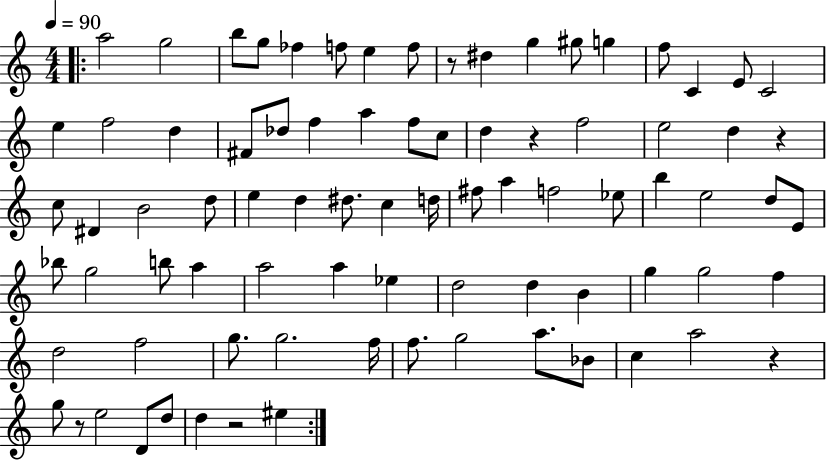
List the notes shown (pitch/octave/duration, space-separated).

A5/h G5/h B5/e G5/e Fb5/q F5/e E5/q F5/e R/e D#5/q G5/q G#5/e G5/q F5/e C4/q E4/e C4/h E5/q F5/h D5/q F#4/e Db5/e F5/q A5/q F5/e C5/e D5/q R/q F5/h E5/h D5/q R/q C5/e D#4/q B4/h D5/e E5/q D5/q D#5/e. C5/q D5/s F#5/e A5/q F5/h Eb5/e B5/q E5/h D5/e E4/e Bb5/e G5/h B5/e A5/q A5/h A5/q Eb5/q D5/h D5/q B4/q G5/q G5/h F5/q D5/h F5/h G5/e. G5/h. F5/s F5/e. G5/h A5/e. Bb4/e C5/q A5/h R/q G5/e R/e E5/h D4/e D5/e D5/q R/h E#5/q